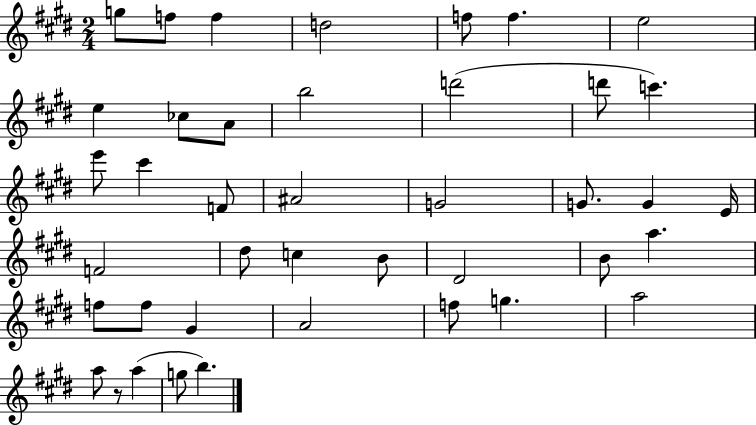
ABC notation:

X:1
T:
M:2/4
L:1/8
K:E
=g =f =f2 | =d4 | =f =f3 | e4 |
e2 _c A | b4 | (=d'4 | =d' =c'3) |
e' c'2 =F | ^A4 | =G4 | =G3/2 =G2 E/2 |
=F4 | d =c2 B | D4 | B a3 |
=f =f G2 | A4 | =f =g3 | a4 |
a z (a2 | =g b3) |]